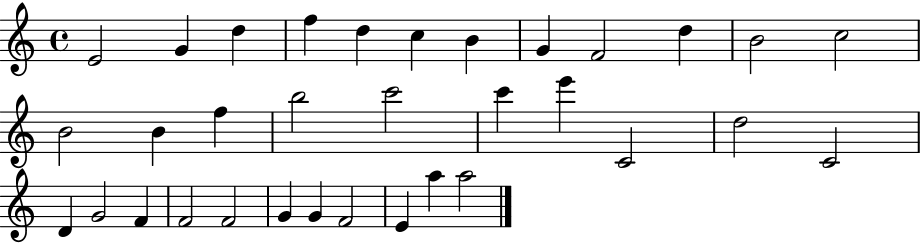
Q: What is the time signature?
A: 4/4